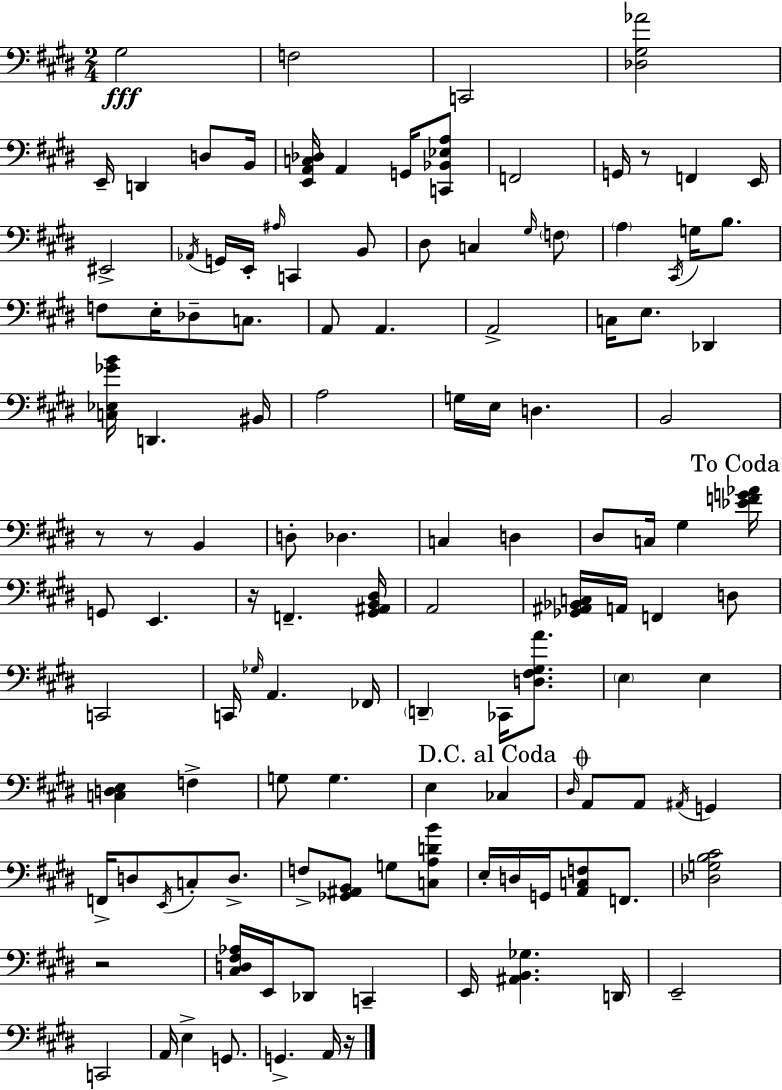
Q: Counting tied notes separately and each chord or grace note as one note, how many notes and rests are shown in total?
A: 123